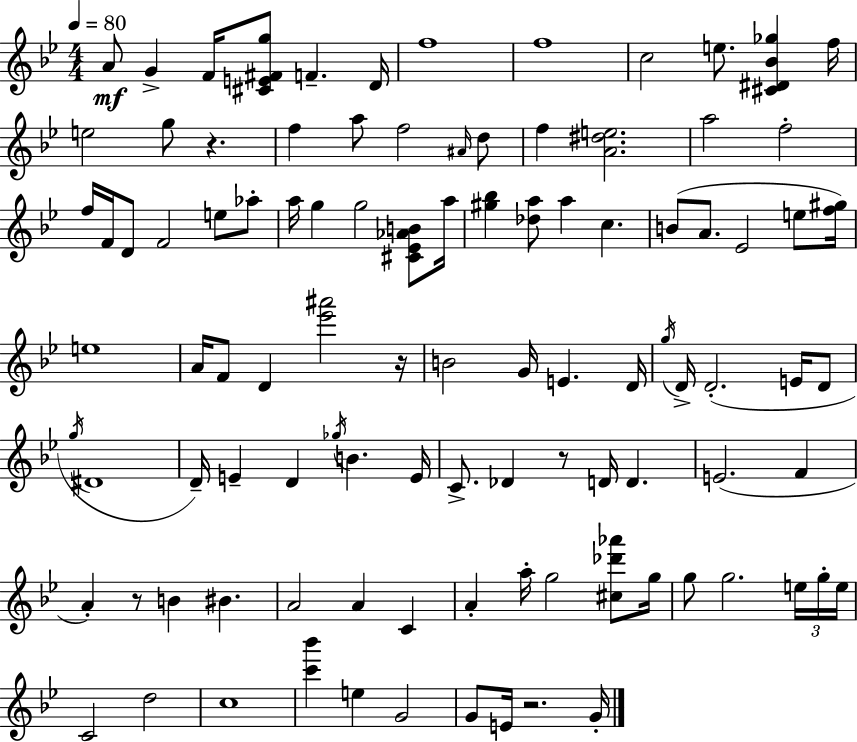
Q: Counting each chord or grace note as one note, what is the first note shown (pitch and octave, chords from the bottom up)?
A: A4